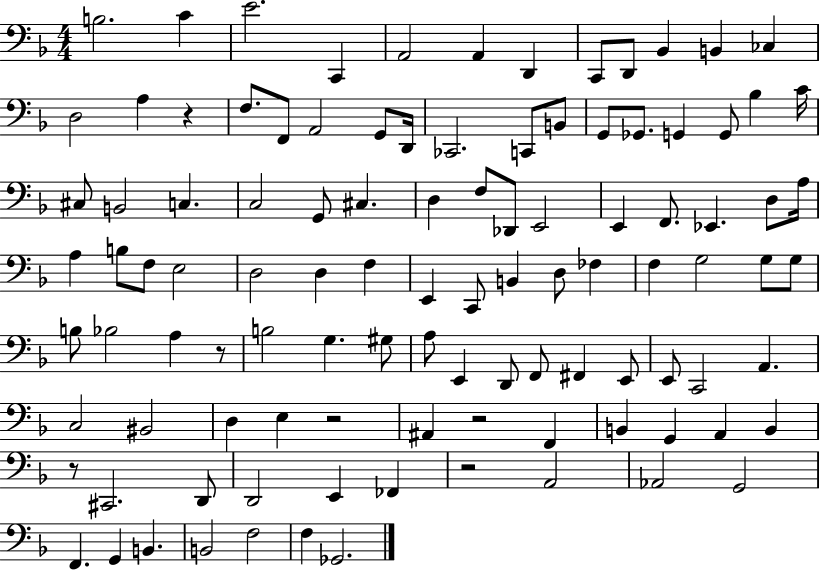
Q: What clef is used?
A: bass